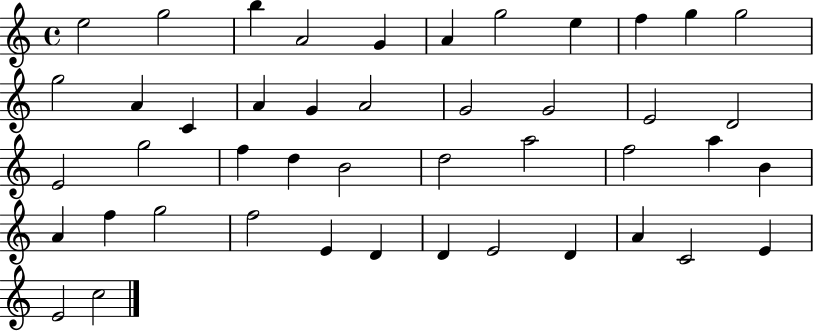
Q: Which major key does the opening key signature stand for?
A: C major